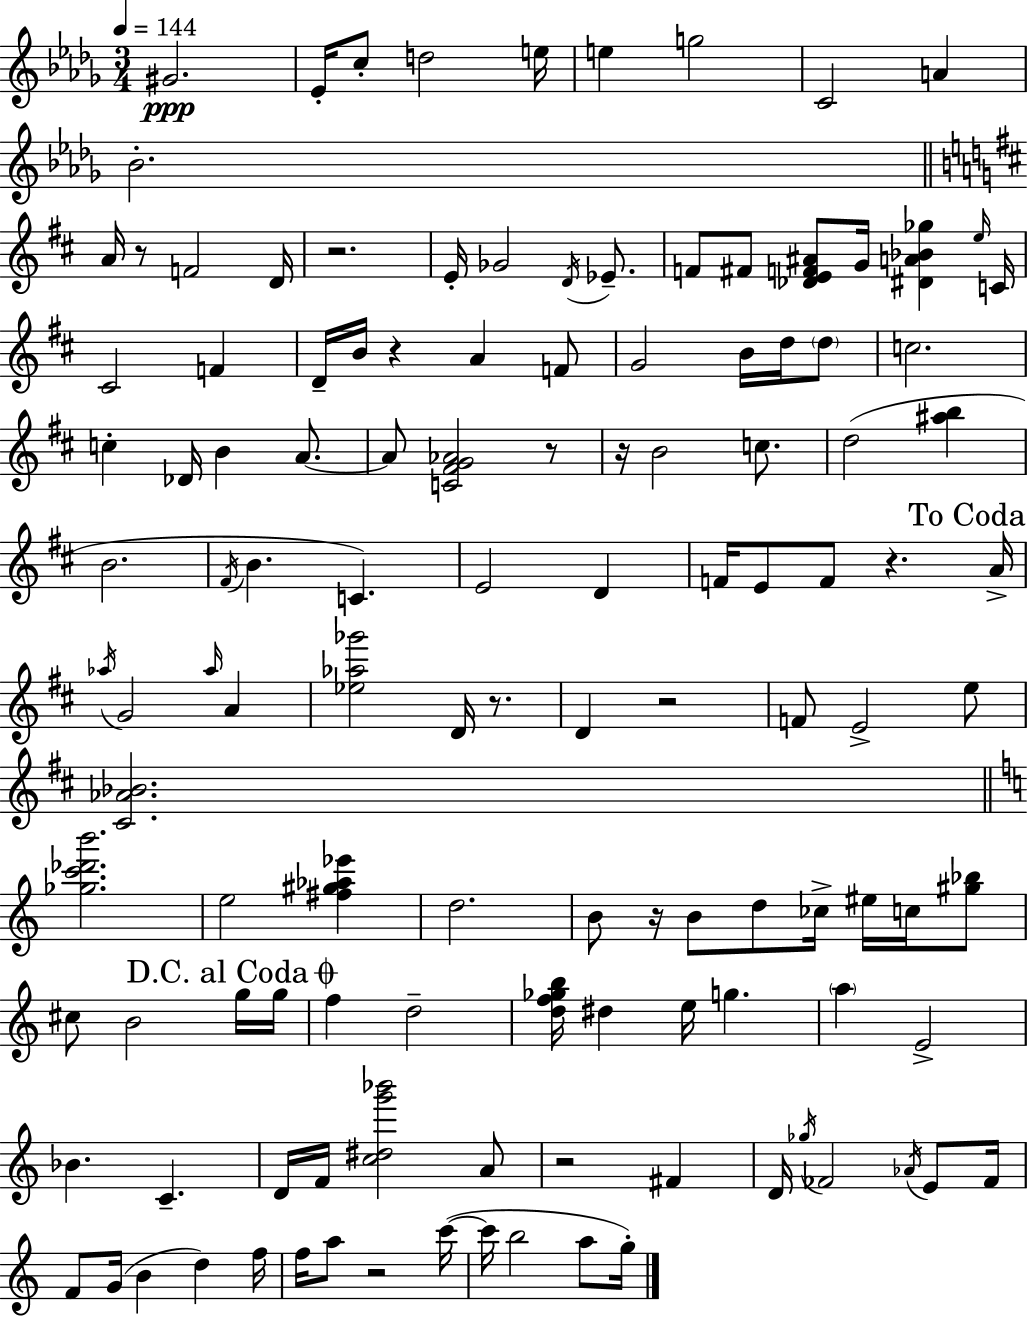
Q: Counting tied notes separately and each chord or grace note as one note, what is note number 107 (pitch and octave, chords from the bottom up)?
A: F5